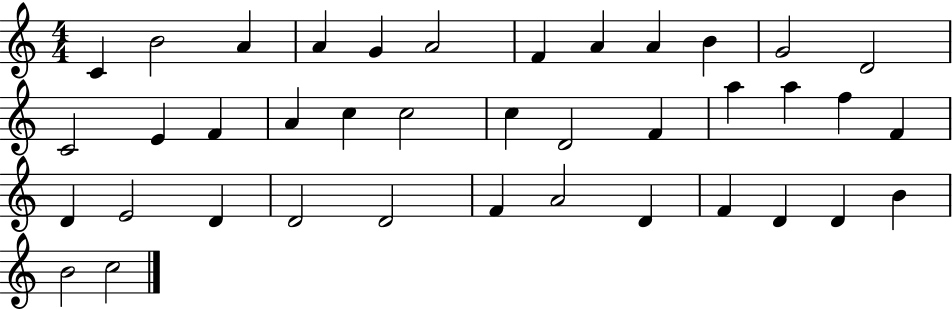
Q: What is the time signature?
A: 4/4